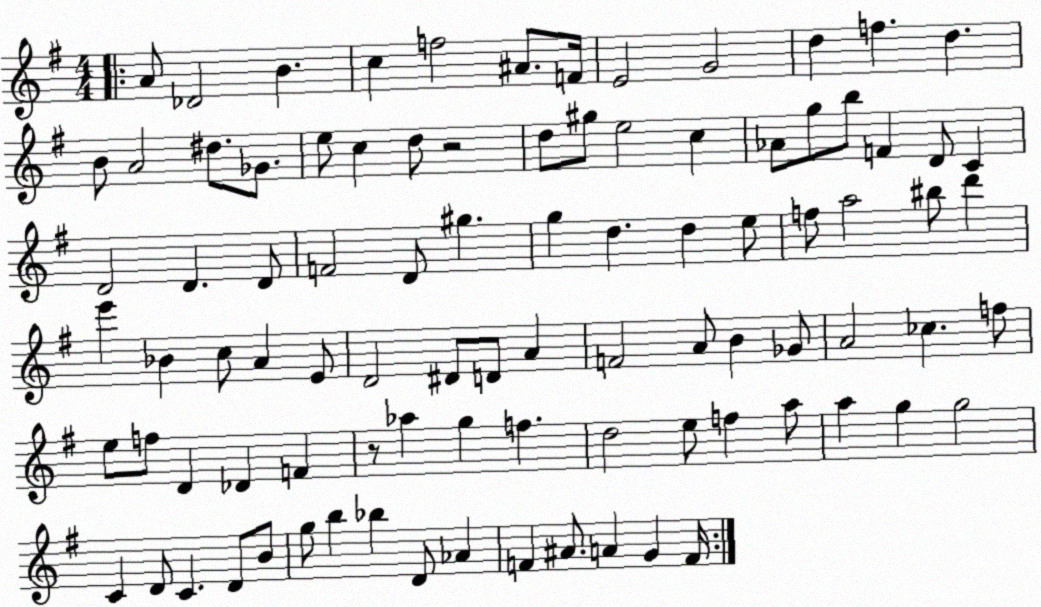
X:1
T:
M:4/4
L:1/8
K:G
|: A _D4 B3 | c2 =f4 ^A3/2 =F/2 | E4 G4 | d2 =f3 d3 |
B A4 ^d3/2 _G3/2 | e c2 d z4 | d ^g e4 c2 | _A g b =F2 D C2 |
D4 D3 D | =F4 D ^g3 | g2 d3 d2 e | =f a4 ^b d'2 |
e'2 _B2 c A2 E | D4 ^D =D A2 | =F4 A B2 _G | A4 _c3 =f |
e =f D2 _D2 =F2 | z _a2 g2 =f3 | d4 e =f2 a | a2 g2 g4 |
C2 D C3 D B | g b2 _b2 D _A2 | =F2 ^A3/2 =A2 G2 =F/2 :|